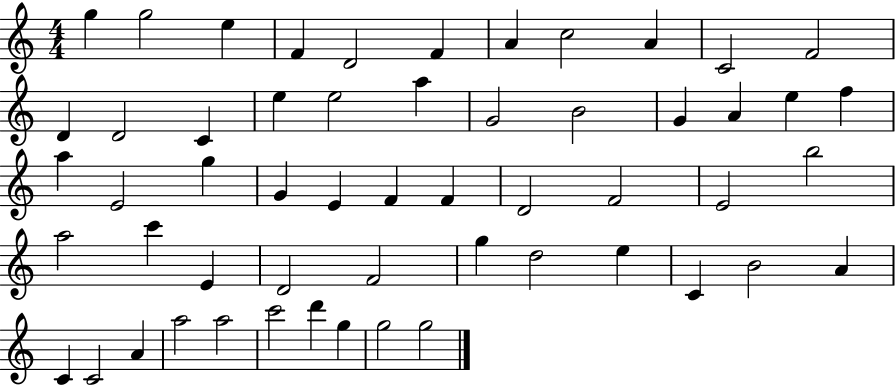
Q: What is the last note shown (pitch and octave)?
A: G5